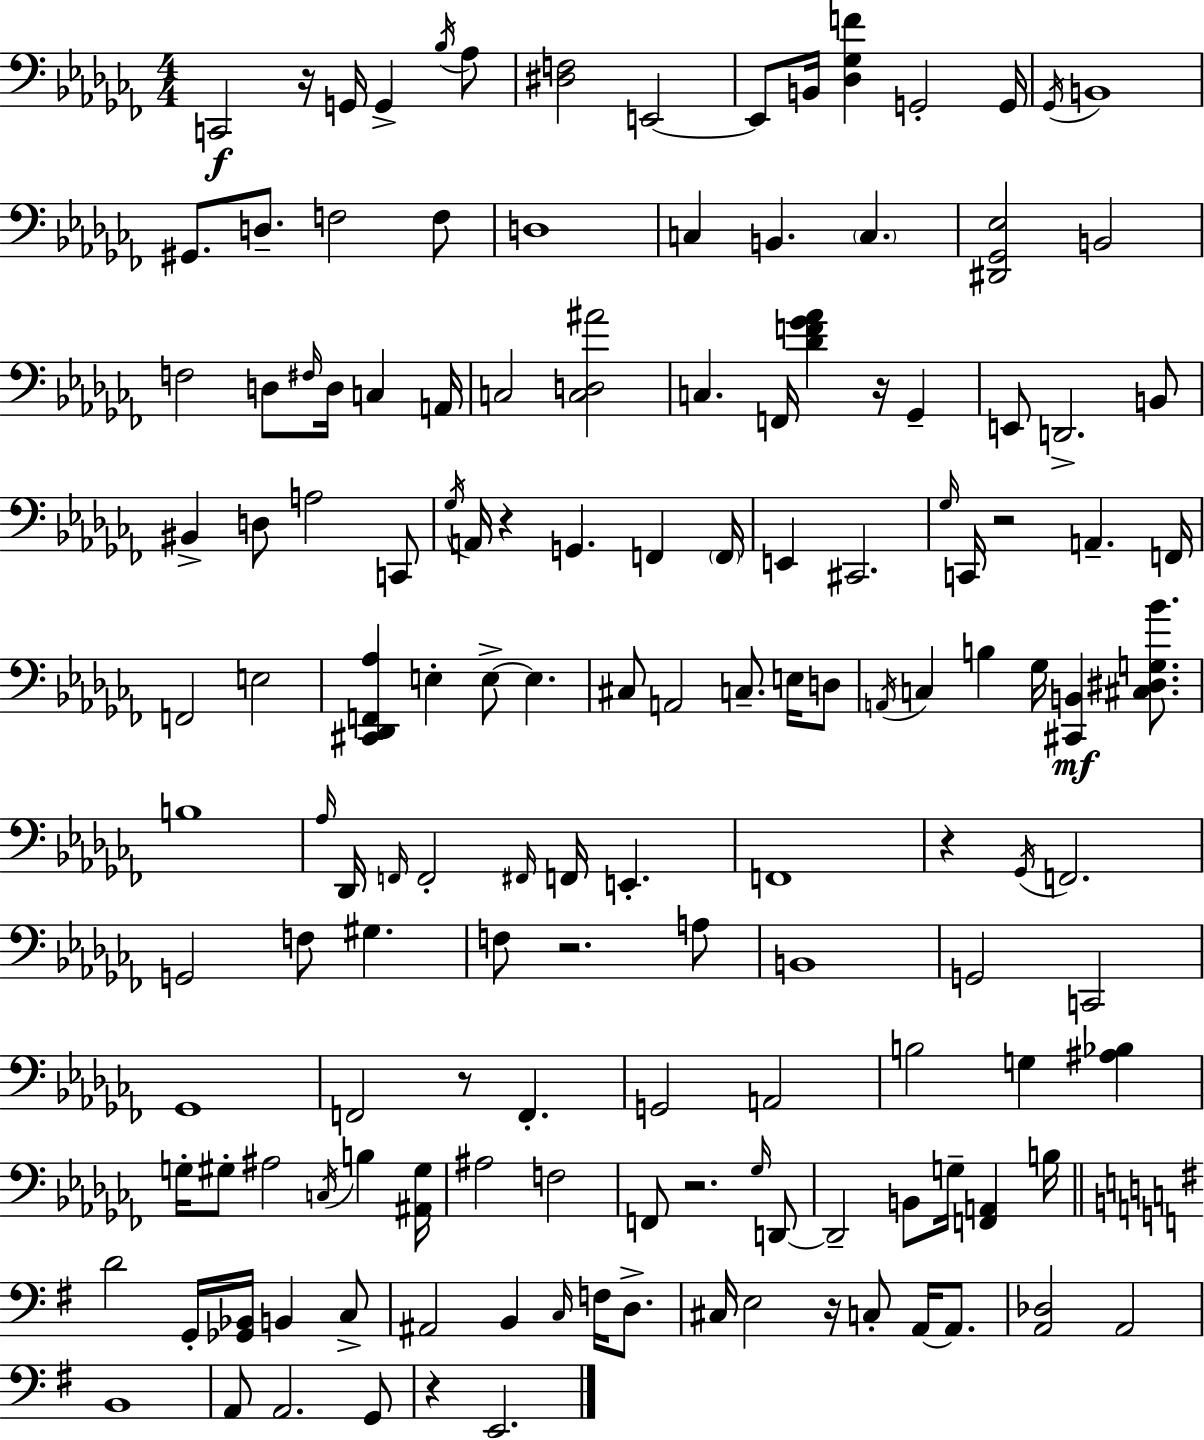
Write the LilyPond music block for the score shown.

{
  \clef bass
  \numericTimeSignature
  \time 4/4
  \key aes \minor
  c,2\f r16 g,16 g,4-> \acciaccatura { bes16 } aes8 | <dis f>2 e,2~ | e,8 b,16 <des ges f'>4 g,2-. g,16 | \acciaccatura { ges,16 } b,1 | \break gis,8. d8.-- f2 f8 | d1 | c4 b,4. \parenthesize c4. | <dis, ges, ees>2 b,2 | \break f2 d8 \grace { fis16 } d16 c4 a,16 | c2 <c d ais'>2 | c4. f,16 <des' f' ges' aes'>4 r16 ges,4-- | e,8 d,2.-> b,8 | \break bis,4-> d8 a2 c,8 | \acciaccatura { ges16 } a,16 r4 g,4. f,4 \parenthesize f,16 | e,4 cis,2. | \grace { ges16 } c,16 r2 a,4.-- f,16 | \break f,2 e2 | <cis, des, f, aes>4 e4-. e8->~ e4. | cis8 a,2 c8.-- e16 d8 | \acciaccatura { a,16 } c4 b4 ges16 <cis, b,>4\mf <cis dis g bes'>8. | \break b1 | \grace { aes16 } des,16 \grace { f,16 } f,2-. \grace { fis,16 } f,16 e,4.-. | f,1 | r4 \acciaccatura { ges,16 } f,2. | \break g,2 f8 gis4. | f8 r2. a8 | b,1 | g,2 c,2 | \break ges,1 | f,2 r8 f,4.-. | g,2 a,2 | b2 g4 <ais bes>4 | \break g16-. gis8-. ais2 \acciaccatura { c16 } b4 <ais, gis>16 | ais2 f2 | f,8 r2. \grace { ges16 } d,8~ | d,2-- b,8 g16-- <f, a,>4 b16 | \break \bar "||" \break \key e \minor d'2 g,16-. <ges, bes,>16 b,4 c8-> | ais,2 b,4 \grace { c16 } f16 d8.-> | cis16 e2 r16 c8-. a,16~ a,8. | <a, des>2 a,2 | \break b,1 | a,8 a,2. g,8 | r4 e,2. | \bar "|."
}